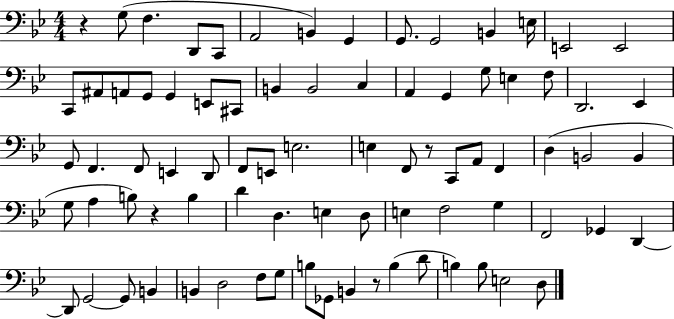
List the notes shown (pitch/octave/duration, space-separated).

R/q G3/e F3/q. D2/e C2/e A2/h B2/q G2/q G2/e. G2/h B2/q E3/s E2/h E2/h C2/e A#2/e A2/e G2/e G2/q E2/e C#2/e B2/q B2/h C3/q A2/q G2/q G3/e E3/q F3/e D2/h. Eb2/q G2/e F2/q. F2/e E2/q D2/e F2/e E2/e E3/h. E3/q F2/e R/e C2/e A2/e F2/q D3/q B2/h B2/q G3/e A3/q B3/e R/q B3/q D4/q D3/q. E3/q D3/e E3/q F3/h G3/q F2/h Gb2/q D2/q D2/e G2/h G2/e B2/q B2/q D3/h F3/e G3/e B3/e Gb2/e B2/q R/e B3/q D4/e B3/q B3/e E3/h D3/e